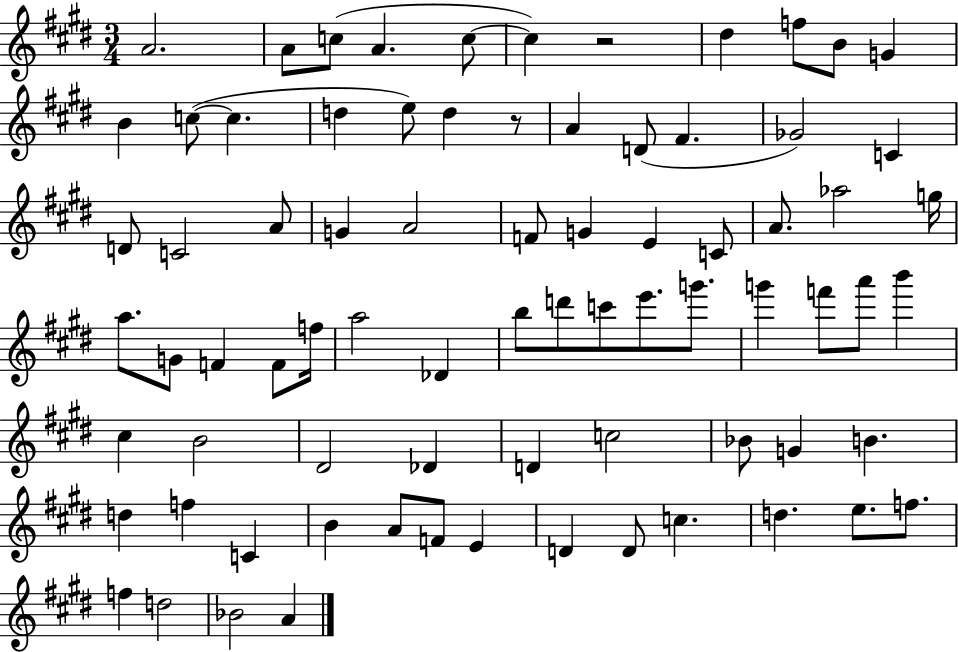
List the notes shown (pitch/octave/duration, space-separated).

A4/h. A4/e C5/e A4/q. C5/e C5/q R/h D#5/q F5/e B4/e G4/q B4/q C5/e C5/q. D5/q E5/e D5/q R/e A4/q D4/e F#4/q. Gb4/h C4/q D4/e C4/h A4/e G4/q A4/h F4/e G4/q E4/q C4/e A4/e. Ab5/h G5/s A5/e. G4/e F4/q F4/e F5/s A5/h Db4/q B5/e D6/e C6/e E6/e. G6/e. G6/q F6/e A6/e B6/q C#5/q B4/h D#4/h Db4/q D4/q C5/h Bb4/e G4/q B4/q. D5/q F5/q C4/q B4/q A4/e F4/e E4/q D4/q D4/e C5/q. D5/q. E5/e. F5/e. F5/q D5/h Bb4/h A4/q